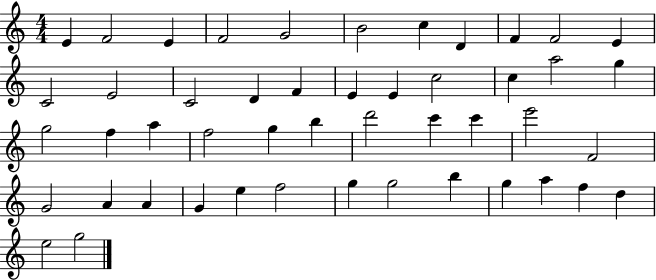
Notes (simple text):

E4/q F4/h E4/q F4/h G4/h B4/h C5/q D4/q F4/q F4/h E4/q C4/h E4/h C4/h D4/q F4/q E4/q E4/q C5/h C5/q A5/h G5/q G5/h F5/q A5/q F5/h G5/q B5/q D6/h C6/q C6/q E6/h F4/h G4/h A4/q A4/q G4/q E5/q F5/h G5/q G5/h B5/q G5/q A5/q F5/q D5/q E5/h G5/h